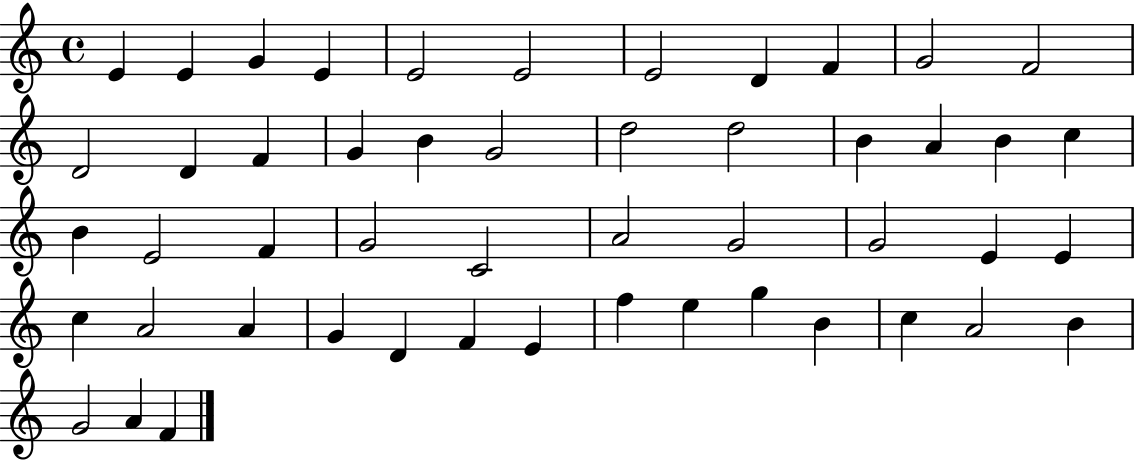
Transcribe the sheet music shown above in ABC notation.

X:1
T:
M:C
L:1/8
K:C
E2 E2 G2 E2 | E4 E4 | E4 D2 F2 | G4 F4 |
D4 D2 F2 | G2 B2 G4 | d4 d4 | B2 A2 B2 c2 |
B2 E4 F2 | G4 C4 | A4 G4 | G4 E2 E2 |
c2 A4 A2 | G2 D2 F2 E2 | f2 e2 g2 B2 | c2 A4 B2 |
G4 A2 F2 |]